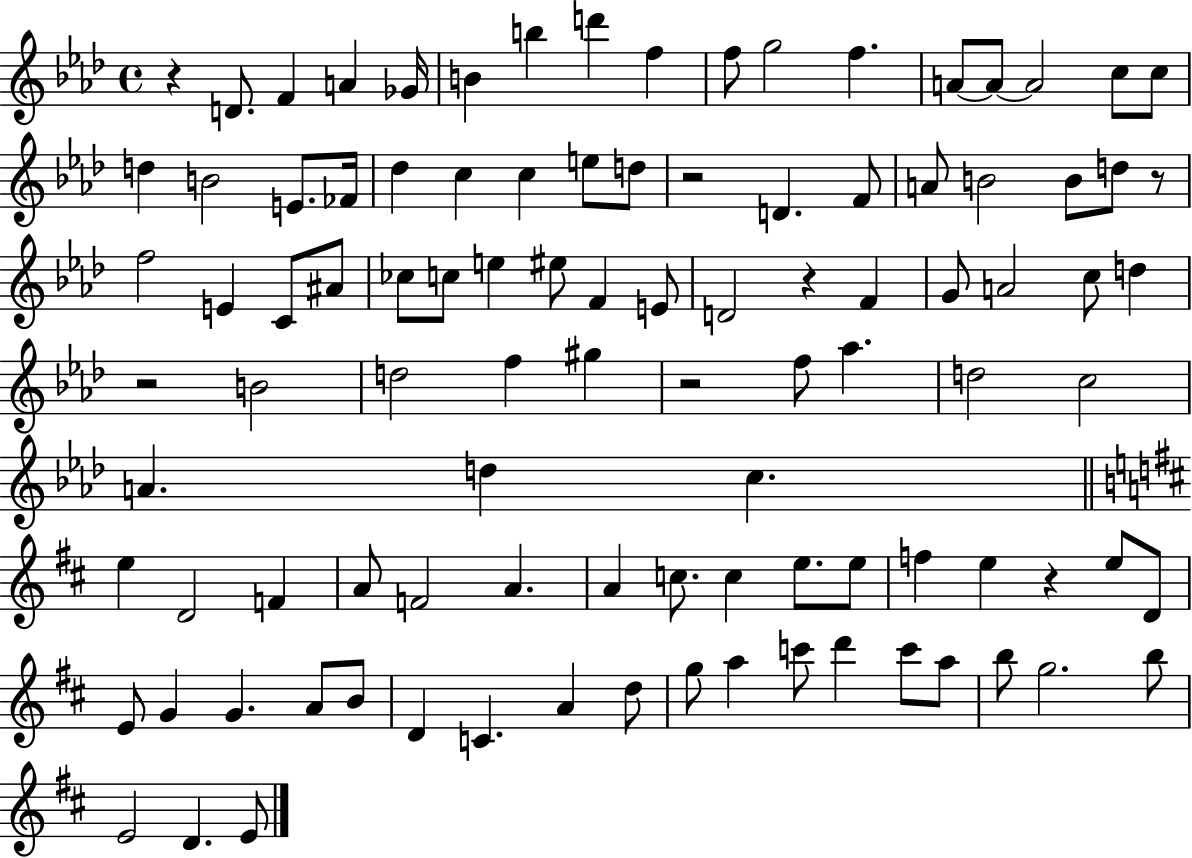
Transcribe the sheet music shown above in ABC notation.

X:1
T:
M:C
L:1/8
K:Ab
z2 =D3/2 F2 =A2 _G/2 | =B2 =b2 =d'2 f2 | f g4 f3 | =A- =A- =A4 c c |
=d2 =B4 =E3/2 _F/2 | d2 c2 c2 =e =d | z4 =D3 F | =A =B4 =B =d z |
f4 =E2 C ^A | _c =c =e2 ^e F2 =E | =D4 z2 F2 | G =A4 c =d2 |
z4 =B4 | =d4 f2 ^g2 | z4 f a3 | =d4 c4 |
=A3 =d2 c3 ||
K:D
e2 D4 =F2 | A =F4 A3 | A2 =c3/2 =c2 e3/2 e | =f2 e2 z2 e D |
E G2 G3 A B | D2 =C3 A2 d | g a2 =c' d'2 =c' a | b g6 b |
E4 D3 E |]